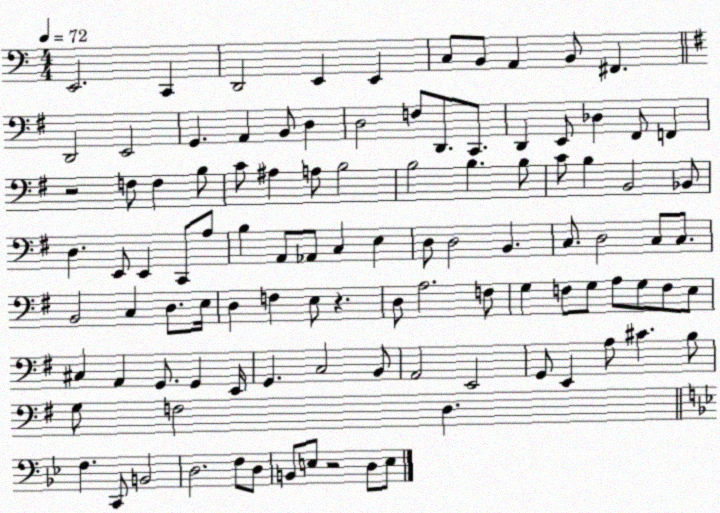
X:1
T:
M:4/4
L:1/8
Q:1/4=72
K:C clef=bass
E,,6 C,,2 | D,,4 E,,2 E,,2 | C, B,, A,,2 B,, ^F,,3 ||
K:G clef=bass
D,,4 E,,4 | G,,3 A,,2 B,, D,2 | D,4 =F, D,,3/2 C,,3/2 | D,,2 E,, _D,2 F,, =F,,2 |
z4 =F, =F,2 B, | C ^A,2 =A, B,4 | B,4 B,3 B, | C B,2 B,,4 _B,, |
D,3 E,, E,,2 C,, A, | B,2 A,, _A,, C,2 E,2 | D, D,4 B,,3 | C,3/2 D,4 C, C,3/2 |
B,,4 C,2 D,3/2 E,/2 | D,2 =F,2 E, z3 | D, A,6 =F, | G,2 =F, G, A, G, =F, E, |
^C,2 A,,2 G,,3/2 G,,2 E,,/2 | G,,3 C,4 B,, | A,,4 E,,4 | G,, E,,2 A, ^C3 B, |
G, =F,4 D,3 ||
K:Gm clef=bass
F,3 C,, =B,,4 | D,6 F, D, | =B,, =E, z4 D, =E, |]